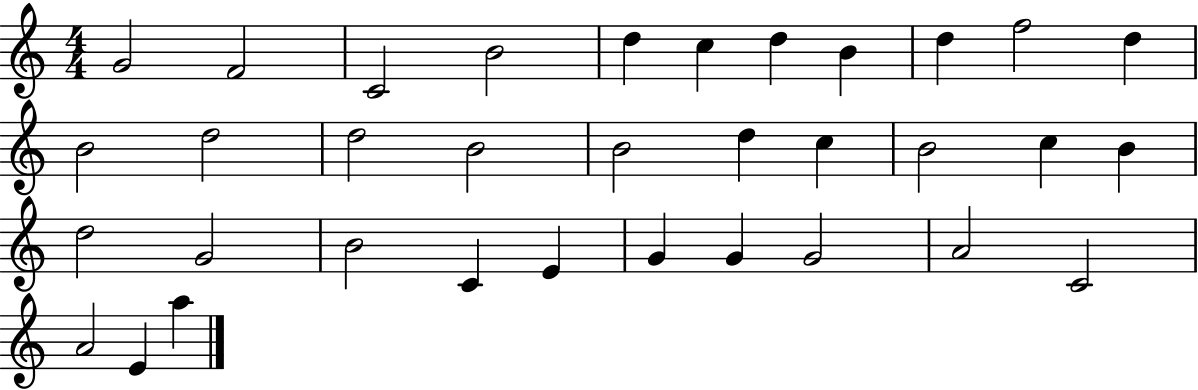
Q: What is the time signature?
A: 4/4